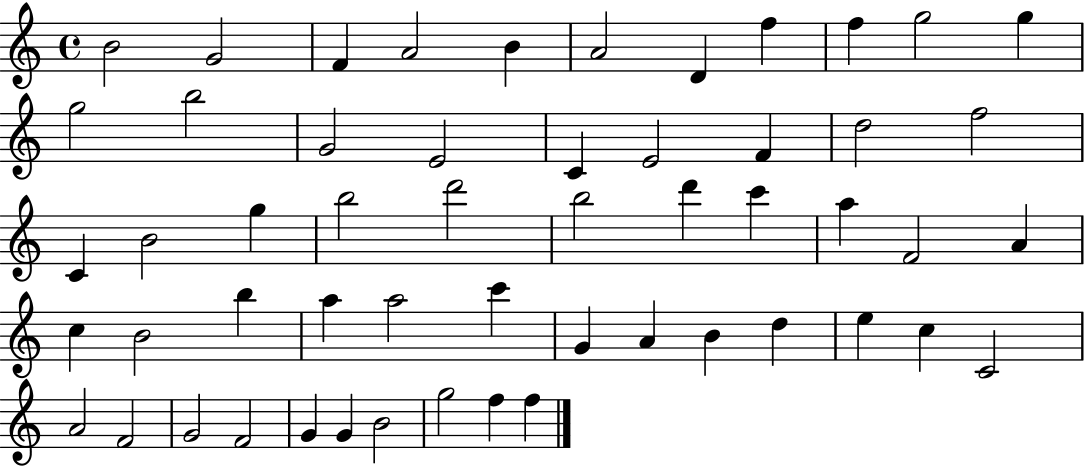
X:1
T:
M:C
L:1/8
K:C
B4 G4 | F2 A4 B2 | A4 D2 f2 | f2 g4 g2 |
g4 b4 | G4 E4 | C2 E4 F2 | d4 f4 |
C2 B4 g2 | b4 d'4 | b4 d'2 c'2 | a2 F4 A2 |
c2 B4 b2 | a2 a4 c'2 | G2 A2 B2 d2 | e2 c2 C4 |
A4 F4 | G4 F4 | G2 G2 B4 | g4 f2 f2 |]